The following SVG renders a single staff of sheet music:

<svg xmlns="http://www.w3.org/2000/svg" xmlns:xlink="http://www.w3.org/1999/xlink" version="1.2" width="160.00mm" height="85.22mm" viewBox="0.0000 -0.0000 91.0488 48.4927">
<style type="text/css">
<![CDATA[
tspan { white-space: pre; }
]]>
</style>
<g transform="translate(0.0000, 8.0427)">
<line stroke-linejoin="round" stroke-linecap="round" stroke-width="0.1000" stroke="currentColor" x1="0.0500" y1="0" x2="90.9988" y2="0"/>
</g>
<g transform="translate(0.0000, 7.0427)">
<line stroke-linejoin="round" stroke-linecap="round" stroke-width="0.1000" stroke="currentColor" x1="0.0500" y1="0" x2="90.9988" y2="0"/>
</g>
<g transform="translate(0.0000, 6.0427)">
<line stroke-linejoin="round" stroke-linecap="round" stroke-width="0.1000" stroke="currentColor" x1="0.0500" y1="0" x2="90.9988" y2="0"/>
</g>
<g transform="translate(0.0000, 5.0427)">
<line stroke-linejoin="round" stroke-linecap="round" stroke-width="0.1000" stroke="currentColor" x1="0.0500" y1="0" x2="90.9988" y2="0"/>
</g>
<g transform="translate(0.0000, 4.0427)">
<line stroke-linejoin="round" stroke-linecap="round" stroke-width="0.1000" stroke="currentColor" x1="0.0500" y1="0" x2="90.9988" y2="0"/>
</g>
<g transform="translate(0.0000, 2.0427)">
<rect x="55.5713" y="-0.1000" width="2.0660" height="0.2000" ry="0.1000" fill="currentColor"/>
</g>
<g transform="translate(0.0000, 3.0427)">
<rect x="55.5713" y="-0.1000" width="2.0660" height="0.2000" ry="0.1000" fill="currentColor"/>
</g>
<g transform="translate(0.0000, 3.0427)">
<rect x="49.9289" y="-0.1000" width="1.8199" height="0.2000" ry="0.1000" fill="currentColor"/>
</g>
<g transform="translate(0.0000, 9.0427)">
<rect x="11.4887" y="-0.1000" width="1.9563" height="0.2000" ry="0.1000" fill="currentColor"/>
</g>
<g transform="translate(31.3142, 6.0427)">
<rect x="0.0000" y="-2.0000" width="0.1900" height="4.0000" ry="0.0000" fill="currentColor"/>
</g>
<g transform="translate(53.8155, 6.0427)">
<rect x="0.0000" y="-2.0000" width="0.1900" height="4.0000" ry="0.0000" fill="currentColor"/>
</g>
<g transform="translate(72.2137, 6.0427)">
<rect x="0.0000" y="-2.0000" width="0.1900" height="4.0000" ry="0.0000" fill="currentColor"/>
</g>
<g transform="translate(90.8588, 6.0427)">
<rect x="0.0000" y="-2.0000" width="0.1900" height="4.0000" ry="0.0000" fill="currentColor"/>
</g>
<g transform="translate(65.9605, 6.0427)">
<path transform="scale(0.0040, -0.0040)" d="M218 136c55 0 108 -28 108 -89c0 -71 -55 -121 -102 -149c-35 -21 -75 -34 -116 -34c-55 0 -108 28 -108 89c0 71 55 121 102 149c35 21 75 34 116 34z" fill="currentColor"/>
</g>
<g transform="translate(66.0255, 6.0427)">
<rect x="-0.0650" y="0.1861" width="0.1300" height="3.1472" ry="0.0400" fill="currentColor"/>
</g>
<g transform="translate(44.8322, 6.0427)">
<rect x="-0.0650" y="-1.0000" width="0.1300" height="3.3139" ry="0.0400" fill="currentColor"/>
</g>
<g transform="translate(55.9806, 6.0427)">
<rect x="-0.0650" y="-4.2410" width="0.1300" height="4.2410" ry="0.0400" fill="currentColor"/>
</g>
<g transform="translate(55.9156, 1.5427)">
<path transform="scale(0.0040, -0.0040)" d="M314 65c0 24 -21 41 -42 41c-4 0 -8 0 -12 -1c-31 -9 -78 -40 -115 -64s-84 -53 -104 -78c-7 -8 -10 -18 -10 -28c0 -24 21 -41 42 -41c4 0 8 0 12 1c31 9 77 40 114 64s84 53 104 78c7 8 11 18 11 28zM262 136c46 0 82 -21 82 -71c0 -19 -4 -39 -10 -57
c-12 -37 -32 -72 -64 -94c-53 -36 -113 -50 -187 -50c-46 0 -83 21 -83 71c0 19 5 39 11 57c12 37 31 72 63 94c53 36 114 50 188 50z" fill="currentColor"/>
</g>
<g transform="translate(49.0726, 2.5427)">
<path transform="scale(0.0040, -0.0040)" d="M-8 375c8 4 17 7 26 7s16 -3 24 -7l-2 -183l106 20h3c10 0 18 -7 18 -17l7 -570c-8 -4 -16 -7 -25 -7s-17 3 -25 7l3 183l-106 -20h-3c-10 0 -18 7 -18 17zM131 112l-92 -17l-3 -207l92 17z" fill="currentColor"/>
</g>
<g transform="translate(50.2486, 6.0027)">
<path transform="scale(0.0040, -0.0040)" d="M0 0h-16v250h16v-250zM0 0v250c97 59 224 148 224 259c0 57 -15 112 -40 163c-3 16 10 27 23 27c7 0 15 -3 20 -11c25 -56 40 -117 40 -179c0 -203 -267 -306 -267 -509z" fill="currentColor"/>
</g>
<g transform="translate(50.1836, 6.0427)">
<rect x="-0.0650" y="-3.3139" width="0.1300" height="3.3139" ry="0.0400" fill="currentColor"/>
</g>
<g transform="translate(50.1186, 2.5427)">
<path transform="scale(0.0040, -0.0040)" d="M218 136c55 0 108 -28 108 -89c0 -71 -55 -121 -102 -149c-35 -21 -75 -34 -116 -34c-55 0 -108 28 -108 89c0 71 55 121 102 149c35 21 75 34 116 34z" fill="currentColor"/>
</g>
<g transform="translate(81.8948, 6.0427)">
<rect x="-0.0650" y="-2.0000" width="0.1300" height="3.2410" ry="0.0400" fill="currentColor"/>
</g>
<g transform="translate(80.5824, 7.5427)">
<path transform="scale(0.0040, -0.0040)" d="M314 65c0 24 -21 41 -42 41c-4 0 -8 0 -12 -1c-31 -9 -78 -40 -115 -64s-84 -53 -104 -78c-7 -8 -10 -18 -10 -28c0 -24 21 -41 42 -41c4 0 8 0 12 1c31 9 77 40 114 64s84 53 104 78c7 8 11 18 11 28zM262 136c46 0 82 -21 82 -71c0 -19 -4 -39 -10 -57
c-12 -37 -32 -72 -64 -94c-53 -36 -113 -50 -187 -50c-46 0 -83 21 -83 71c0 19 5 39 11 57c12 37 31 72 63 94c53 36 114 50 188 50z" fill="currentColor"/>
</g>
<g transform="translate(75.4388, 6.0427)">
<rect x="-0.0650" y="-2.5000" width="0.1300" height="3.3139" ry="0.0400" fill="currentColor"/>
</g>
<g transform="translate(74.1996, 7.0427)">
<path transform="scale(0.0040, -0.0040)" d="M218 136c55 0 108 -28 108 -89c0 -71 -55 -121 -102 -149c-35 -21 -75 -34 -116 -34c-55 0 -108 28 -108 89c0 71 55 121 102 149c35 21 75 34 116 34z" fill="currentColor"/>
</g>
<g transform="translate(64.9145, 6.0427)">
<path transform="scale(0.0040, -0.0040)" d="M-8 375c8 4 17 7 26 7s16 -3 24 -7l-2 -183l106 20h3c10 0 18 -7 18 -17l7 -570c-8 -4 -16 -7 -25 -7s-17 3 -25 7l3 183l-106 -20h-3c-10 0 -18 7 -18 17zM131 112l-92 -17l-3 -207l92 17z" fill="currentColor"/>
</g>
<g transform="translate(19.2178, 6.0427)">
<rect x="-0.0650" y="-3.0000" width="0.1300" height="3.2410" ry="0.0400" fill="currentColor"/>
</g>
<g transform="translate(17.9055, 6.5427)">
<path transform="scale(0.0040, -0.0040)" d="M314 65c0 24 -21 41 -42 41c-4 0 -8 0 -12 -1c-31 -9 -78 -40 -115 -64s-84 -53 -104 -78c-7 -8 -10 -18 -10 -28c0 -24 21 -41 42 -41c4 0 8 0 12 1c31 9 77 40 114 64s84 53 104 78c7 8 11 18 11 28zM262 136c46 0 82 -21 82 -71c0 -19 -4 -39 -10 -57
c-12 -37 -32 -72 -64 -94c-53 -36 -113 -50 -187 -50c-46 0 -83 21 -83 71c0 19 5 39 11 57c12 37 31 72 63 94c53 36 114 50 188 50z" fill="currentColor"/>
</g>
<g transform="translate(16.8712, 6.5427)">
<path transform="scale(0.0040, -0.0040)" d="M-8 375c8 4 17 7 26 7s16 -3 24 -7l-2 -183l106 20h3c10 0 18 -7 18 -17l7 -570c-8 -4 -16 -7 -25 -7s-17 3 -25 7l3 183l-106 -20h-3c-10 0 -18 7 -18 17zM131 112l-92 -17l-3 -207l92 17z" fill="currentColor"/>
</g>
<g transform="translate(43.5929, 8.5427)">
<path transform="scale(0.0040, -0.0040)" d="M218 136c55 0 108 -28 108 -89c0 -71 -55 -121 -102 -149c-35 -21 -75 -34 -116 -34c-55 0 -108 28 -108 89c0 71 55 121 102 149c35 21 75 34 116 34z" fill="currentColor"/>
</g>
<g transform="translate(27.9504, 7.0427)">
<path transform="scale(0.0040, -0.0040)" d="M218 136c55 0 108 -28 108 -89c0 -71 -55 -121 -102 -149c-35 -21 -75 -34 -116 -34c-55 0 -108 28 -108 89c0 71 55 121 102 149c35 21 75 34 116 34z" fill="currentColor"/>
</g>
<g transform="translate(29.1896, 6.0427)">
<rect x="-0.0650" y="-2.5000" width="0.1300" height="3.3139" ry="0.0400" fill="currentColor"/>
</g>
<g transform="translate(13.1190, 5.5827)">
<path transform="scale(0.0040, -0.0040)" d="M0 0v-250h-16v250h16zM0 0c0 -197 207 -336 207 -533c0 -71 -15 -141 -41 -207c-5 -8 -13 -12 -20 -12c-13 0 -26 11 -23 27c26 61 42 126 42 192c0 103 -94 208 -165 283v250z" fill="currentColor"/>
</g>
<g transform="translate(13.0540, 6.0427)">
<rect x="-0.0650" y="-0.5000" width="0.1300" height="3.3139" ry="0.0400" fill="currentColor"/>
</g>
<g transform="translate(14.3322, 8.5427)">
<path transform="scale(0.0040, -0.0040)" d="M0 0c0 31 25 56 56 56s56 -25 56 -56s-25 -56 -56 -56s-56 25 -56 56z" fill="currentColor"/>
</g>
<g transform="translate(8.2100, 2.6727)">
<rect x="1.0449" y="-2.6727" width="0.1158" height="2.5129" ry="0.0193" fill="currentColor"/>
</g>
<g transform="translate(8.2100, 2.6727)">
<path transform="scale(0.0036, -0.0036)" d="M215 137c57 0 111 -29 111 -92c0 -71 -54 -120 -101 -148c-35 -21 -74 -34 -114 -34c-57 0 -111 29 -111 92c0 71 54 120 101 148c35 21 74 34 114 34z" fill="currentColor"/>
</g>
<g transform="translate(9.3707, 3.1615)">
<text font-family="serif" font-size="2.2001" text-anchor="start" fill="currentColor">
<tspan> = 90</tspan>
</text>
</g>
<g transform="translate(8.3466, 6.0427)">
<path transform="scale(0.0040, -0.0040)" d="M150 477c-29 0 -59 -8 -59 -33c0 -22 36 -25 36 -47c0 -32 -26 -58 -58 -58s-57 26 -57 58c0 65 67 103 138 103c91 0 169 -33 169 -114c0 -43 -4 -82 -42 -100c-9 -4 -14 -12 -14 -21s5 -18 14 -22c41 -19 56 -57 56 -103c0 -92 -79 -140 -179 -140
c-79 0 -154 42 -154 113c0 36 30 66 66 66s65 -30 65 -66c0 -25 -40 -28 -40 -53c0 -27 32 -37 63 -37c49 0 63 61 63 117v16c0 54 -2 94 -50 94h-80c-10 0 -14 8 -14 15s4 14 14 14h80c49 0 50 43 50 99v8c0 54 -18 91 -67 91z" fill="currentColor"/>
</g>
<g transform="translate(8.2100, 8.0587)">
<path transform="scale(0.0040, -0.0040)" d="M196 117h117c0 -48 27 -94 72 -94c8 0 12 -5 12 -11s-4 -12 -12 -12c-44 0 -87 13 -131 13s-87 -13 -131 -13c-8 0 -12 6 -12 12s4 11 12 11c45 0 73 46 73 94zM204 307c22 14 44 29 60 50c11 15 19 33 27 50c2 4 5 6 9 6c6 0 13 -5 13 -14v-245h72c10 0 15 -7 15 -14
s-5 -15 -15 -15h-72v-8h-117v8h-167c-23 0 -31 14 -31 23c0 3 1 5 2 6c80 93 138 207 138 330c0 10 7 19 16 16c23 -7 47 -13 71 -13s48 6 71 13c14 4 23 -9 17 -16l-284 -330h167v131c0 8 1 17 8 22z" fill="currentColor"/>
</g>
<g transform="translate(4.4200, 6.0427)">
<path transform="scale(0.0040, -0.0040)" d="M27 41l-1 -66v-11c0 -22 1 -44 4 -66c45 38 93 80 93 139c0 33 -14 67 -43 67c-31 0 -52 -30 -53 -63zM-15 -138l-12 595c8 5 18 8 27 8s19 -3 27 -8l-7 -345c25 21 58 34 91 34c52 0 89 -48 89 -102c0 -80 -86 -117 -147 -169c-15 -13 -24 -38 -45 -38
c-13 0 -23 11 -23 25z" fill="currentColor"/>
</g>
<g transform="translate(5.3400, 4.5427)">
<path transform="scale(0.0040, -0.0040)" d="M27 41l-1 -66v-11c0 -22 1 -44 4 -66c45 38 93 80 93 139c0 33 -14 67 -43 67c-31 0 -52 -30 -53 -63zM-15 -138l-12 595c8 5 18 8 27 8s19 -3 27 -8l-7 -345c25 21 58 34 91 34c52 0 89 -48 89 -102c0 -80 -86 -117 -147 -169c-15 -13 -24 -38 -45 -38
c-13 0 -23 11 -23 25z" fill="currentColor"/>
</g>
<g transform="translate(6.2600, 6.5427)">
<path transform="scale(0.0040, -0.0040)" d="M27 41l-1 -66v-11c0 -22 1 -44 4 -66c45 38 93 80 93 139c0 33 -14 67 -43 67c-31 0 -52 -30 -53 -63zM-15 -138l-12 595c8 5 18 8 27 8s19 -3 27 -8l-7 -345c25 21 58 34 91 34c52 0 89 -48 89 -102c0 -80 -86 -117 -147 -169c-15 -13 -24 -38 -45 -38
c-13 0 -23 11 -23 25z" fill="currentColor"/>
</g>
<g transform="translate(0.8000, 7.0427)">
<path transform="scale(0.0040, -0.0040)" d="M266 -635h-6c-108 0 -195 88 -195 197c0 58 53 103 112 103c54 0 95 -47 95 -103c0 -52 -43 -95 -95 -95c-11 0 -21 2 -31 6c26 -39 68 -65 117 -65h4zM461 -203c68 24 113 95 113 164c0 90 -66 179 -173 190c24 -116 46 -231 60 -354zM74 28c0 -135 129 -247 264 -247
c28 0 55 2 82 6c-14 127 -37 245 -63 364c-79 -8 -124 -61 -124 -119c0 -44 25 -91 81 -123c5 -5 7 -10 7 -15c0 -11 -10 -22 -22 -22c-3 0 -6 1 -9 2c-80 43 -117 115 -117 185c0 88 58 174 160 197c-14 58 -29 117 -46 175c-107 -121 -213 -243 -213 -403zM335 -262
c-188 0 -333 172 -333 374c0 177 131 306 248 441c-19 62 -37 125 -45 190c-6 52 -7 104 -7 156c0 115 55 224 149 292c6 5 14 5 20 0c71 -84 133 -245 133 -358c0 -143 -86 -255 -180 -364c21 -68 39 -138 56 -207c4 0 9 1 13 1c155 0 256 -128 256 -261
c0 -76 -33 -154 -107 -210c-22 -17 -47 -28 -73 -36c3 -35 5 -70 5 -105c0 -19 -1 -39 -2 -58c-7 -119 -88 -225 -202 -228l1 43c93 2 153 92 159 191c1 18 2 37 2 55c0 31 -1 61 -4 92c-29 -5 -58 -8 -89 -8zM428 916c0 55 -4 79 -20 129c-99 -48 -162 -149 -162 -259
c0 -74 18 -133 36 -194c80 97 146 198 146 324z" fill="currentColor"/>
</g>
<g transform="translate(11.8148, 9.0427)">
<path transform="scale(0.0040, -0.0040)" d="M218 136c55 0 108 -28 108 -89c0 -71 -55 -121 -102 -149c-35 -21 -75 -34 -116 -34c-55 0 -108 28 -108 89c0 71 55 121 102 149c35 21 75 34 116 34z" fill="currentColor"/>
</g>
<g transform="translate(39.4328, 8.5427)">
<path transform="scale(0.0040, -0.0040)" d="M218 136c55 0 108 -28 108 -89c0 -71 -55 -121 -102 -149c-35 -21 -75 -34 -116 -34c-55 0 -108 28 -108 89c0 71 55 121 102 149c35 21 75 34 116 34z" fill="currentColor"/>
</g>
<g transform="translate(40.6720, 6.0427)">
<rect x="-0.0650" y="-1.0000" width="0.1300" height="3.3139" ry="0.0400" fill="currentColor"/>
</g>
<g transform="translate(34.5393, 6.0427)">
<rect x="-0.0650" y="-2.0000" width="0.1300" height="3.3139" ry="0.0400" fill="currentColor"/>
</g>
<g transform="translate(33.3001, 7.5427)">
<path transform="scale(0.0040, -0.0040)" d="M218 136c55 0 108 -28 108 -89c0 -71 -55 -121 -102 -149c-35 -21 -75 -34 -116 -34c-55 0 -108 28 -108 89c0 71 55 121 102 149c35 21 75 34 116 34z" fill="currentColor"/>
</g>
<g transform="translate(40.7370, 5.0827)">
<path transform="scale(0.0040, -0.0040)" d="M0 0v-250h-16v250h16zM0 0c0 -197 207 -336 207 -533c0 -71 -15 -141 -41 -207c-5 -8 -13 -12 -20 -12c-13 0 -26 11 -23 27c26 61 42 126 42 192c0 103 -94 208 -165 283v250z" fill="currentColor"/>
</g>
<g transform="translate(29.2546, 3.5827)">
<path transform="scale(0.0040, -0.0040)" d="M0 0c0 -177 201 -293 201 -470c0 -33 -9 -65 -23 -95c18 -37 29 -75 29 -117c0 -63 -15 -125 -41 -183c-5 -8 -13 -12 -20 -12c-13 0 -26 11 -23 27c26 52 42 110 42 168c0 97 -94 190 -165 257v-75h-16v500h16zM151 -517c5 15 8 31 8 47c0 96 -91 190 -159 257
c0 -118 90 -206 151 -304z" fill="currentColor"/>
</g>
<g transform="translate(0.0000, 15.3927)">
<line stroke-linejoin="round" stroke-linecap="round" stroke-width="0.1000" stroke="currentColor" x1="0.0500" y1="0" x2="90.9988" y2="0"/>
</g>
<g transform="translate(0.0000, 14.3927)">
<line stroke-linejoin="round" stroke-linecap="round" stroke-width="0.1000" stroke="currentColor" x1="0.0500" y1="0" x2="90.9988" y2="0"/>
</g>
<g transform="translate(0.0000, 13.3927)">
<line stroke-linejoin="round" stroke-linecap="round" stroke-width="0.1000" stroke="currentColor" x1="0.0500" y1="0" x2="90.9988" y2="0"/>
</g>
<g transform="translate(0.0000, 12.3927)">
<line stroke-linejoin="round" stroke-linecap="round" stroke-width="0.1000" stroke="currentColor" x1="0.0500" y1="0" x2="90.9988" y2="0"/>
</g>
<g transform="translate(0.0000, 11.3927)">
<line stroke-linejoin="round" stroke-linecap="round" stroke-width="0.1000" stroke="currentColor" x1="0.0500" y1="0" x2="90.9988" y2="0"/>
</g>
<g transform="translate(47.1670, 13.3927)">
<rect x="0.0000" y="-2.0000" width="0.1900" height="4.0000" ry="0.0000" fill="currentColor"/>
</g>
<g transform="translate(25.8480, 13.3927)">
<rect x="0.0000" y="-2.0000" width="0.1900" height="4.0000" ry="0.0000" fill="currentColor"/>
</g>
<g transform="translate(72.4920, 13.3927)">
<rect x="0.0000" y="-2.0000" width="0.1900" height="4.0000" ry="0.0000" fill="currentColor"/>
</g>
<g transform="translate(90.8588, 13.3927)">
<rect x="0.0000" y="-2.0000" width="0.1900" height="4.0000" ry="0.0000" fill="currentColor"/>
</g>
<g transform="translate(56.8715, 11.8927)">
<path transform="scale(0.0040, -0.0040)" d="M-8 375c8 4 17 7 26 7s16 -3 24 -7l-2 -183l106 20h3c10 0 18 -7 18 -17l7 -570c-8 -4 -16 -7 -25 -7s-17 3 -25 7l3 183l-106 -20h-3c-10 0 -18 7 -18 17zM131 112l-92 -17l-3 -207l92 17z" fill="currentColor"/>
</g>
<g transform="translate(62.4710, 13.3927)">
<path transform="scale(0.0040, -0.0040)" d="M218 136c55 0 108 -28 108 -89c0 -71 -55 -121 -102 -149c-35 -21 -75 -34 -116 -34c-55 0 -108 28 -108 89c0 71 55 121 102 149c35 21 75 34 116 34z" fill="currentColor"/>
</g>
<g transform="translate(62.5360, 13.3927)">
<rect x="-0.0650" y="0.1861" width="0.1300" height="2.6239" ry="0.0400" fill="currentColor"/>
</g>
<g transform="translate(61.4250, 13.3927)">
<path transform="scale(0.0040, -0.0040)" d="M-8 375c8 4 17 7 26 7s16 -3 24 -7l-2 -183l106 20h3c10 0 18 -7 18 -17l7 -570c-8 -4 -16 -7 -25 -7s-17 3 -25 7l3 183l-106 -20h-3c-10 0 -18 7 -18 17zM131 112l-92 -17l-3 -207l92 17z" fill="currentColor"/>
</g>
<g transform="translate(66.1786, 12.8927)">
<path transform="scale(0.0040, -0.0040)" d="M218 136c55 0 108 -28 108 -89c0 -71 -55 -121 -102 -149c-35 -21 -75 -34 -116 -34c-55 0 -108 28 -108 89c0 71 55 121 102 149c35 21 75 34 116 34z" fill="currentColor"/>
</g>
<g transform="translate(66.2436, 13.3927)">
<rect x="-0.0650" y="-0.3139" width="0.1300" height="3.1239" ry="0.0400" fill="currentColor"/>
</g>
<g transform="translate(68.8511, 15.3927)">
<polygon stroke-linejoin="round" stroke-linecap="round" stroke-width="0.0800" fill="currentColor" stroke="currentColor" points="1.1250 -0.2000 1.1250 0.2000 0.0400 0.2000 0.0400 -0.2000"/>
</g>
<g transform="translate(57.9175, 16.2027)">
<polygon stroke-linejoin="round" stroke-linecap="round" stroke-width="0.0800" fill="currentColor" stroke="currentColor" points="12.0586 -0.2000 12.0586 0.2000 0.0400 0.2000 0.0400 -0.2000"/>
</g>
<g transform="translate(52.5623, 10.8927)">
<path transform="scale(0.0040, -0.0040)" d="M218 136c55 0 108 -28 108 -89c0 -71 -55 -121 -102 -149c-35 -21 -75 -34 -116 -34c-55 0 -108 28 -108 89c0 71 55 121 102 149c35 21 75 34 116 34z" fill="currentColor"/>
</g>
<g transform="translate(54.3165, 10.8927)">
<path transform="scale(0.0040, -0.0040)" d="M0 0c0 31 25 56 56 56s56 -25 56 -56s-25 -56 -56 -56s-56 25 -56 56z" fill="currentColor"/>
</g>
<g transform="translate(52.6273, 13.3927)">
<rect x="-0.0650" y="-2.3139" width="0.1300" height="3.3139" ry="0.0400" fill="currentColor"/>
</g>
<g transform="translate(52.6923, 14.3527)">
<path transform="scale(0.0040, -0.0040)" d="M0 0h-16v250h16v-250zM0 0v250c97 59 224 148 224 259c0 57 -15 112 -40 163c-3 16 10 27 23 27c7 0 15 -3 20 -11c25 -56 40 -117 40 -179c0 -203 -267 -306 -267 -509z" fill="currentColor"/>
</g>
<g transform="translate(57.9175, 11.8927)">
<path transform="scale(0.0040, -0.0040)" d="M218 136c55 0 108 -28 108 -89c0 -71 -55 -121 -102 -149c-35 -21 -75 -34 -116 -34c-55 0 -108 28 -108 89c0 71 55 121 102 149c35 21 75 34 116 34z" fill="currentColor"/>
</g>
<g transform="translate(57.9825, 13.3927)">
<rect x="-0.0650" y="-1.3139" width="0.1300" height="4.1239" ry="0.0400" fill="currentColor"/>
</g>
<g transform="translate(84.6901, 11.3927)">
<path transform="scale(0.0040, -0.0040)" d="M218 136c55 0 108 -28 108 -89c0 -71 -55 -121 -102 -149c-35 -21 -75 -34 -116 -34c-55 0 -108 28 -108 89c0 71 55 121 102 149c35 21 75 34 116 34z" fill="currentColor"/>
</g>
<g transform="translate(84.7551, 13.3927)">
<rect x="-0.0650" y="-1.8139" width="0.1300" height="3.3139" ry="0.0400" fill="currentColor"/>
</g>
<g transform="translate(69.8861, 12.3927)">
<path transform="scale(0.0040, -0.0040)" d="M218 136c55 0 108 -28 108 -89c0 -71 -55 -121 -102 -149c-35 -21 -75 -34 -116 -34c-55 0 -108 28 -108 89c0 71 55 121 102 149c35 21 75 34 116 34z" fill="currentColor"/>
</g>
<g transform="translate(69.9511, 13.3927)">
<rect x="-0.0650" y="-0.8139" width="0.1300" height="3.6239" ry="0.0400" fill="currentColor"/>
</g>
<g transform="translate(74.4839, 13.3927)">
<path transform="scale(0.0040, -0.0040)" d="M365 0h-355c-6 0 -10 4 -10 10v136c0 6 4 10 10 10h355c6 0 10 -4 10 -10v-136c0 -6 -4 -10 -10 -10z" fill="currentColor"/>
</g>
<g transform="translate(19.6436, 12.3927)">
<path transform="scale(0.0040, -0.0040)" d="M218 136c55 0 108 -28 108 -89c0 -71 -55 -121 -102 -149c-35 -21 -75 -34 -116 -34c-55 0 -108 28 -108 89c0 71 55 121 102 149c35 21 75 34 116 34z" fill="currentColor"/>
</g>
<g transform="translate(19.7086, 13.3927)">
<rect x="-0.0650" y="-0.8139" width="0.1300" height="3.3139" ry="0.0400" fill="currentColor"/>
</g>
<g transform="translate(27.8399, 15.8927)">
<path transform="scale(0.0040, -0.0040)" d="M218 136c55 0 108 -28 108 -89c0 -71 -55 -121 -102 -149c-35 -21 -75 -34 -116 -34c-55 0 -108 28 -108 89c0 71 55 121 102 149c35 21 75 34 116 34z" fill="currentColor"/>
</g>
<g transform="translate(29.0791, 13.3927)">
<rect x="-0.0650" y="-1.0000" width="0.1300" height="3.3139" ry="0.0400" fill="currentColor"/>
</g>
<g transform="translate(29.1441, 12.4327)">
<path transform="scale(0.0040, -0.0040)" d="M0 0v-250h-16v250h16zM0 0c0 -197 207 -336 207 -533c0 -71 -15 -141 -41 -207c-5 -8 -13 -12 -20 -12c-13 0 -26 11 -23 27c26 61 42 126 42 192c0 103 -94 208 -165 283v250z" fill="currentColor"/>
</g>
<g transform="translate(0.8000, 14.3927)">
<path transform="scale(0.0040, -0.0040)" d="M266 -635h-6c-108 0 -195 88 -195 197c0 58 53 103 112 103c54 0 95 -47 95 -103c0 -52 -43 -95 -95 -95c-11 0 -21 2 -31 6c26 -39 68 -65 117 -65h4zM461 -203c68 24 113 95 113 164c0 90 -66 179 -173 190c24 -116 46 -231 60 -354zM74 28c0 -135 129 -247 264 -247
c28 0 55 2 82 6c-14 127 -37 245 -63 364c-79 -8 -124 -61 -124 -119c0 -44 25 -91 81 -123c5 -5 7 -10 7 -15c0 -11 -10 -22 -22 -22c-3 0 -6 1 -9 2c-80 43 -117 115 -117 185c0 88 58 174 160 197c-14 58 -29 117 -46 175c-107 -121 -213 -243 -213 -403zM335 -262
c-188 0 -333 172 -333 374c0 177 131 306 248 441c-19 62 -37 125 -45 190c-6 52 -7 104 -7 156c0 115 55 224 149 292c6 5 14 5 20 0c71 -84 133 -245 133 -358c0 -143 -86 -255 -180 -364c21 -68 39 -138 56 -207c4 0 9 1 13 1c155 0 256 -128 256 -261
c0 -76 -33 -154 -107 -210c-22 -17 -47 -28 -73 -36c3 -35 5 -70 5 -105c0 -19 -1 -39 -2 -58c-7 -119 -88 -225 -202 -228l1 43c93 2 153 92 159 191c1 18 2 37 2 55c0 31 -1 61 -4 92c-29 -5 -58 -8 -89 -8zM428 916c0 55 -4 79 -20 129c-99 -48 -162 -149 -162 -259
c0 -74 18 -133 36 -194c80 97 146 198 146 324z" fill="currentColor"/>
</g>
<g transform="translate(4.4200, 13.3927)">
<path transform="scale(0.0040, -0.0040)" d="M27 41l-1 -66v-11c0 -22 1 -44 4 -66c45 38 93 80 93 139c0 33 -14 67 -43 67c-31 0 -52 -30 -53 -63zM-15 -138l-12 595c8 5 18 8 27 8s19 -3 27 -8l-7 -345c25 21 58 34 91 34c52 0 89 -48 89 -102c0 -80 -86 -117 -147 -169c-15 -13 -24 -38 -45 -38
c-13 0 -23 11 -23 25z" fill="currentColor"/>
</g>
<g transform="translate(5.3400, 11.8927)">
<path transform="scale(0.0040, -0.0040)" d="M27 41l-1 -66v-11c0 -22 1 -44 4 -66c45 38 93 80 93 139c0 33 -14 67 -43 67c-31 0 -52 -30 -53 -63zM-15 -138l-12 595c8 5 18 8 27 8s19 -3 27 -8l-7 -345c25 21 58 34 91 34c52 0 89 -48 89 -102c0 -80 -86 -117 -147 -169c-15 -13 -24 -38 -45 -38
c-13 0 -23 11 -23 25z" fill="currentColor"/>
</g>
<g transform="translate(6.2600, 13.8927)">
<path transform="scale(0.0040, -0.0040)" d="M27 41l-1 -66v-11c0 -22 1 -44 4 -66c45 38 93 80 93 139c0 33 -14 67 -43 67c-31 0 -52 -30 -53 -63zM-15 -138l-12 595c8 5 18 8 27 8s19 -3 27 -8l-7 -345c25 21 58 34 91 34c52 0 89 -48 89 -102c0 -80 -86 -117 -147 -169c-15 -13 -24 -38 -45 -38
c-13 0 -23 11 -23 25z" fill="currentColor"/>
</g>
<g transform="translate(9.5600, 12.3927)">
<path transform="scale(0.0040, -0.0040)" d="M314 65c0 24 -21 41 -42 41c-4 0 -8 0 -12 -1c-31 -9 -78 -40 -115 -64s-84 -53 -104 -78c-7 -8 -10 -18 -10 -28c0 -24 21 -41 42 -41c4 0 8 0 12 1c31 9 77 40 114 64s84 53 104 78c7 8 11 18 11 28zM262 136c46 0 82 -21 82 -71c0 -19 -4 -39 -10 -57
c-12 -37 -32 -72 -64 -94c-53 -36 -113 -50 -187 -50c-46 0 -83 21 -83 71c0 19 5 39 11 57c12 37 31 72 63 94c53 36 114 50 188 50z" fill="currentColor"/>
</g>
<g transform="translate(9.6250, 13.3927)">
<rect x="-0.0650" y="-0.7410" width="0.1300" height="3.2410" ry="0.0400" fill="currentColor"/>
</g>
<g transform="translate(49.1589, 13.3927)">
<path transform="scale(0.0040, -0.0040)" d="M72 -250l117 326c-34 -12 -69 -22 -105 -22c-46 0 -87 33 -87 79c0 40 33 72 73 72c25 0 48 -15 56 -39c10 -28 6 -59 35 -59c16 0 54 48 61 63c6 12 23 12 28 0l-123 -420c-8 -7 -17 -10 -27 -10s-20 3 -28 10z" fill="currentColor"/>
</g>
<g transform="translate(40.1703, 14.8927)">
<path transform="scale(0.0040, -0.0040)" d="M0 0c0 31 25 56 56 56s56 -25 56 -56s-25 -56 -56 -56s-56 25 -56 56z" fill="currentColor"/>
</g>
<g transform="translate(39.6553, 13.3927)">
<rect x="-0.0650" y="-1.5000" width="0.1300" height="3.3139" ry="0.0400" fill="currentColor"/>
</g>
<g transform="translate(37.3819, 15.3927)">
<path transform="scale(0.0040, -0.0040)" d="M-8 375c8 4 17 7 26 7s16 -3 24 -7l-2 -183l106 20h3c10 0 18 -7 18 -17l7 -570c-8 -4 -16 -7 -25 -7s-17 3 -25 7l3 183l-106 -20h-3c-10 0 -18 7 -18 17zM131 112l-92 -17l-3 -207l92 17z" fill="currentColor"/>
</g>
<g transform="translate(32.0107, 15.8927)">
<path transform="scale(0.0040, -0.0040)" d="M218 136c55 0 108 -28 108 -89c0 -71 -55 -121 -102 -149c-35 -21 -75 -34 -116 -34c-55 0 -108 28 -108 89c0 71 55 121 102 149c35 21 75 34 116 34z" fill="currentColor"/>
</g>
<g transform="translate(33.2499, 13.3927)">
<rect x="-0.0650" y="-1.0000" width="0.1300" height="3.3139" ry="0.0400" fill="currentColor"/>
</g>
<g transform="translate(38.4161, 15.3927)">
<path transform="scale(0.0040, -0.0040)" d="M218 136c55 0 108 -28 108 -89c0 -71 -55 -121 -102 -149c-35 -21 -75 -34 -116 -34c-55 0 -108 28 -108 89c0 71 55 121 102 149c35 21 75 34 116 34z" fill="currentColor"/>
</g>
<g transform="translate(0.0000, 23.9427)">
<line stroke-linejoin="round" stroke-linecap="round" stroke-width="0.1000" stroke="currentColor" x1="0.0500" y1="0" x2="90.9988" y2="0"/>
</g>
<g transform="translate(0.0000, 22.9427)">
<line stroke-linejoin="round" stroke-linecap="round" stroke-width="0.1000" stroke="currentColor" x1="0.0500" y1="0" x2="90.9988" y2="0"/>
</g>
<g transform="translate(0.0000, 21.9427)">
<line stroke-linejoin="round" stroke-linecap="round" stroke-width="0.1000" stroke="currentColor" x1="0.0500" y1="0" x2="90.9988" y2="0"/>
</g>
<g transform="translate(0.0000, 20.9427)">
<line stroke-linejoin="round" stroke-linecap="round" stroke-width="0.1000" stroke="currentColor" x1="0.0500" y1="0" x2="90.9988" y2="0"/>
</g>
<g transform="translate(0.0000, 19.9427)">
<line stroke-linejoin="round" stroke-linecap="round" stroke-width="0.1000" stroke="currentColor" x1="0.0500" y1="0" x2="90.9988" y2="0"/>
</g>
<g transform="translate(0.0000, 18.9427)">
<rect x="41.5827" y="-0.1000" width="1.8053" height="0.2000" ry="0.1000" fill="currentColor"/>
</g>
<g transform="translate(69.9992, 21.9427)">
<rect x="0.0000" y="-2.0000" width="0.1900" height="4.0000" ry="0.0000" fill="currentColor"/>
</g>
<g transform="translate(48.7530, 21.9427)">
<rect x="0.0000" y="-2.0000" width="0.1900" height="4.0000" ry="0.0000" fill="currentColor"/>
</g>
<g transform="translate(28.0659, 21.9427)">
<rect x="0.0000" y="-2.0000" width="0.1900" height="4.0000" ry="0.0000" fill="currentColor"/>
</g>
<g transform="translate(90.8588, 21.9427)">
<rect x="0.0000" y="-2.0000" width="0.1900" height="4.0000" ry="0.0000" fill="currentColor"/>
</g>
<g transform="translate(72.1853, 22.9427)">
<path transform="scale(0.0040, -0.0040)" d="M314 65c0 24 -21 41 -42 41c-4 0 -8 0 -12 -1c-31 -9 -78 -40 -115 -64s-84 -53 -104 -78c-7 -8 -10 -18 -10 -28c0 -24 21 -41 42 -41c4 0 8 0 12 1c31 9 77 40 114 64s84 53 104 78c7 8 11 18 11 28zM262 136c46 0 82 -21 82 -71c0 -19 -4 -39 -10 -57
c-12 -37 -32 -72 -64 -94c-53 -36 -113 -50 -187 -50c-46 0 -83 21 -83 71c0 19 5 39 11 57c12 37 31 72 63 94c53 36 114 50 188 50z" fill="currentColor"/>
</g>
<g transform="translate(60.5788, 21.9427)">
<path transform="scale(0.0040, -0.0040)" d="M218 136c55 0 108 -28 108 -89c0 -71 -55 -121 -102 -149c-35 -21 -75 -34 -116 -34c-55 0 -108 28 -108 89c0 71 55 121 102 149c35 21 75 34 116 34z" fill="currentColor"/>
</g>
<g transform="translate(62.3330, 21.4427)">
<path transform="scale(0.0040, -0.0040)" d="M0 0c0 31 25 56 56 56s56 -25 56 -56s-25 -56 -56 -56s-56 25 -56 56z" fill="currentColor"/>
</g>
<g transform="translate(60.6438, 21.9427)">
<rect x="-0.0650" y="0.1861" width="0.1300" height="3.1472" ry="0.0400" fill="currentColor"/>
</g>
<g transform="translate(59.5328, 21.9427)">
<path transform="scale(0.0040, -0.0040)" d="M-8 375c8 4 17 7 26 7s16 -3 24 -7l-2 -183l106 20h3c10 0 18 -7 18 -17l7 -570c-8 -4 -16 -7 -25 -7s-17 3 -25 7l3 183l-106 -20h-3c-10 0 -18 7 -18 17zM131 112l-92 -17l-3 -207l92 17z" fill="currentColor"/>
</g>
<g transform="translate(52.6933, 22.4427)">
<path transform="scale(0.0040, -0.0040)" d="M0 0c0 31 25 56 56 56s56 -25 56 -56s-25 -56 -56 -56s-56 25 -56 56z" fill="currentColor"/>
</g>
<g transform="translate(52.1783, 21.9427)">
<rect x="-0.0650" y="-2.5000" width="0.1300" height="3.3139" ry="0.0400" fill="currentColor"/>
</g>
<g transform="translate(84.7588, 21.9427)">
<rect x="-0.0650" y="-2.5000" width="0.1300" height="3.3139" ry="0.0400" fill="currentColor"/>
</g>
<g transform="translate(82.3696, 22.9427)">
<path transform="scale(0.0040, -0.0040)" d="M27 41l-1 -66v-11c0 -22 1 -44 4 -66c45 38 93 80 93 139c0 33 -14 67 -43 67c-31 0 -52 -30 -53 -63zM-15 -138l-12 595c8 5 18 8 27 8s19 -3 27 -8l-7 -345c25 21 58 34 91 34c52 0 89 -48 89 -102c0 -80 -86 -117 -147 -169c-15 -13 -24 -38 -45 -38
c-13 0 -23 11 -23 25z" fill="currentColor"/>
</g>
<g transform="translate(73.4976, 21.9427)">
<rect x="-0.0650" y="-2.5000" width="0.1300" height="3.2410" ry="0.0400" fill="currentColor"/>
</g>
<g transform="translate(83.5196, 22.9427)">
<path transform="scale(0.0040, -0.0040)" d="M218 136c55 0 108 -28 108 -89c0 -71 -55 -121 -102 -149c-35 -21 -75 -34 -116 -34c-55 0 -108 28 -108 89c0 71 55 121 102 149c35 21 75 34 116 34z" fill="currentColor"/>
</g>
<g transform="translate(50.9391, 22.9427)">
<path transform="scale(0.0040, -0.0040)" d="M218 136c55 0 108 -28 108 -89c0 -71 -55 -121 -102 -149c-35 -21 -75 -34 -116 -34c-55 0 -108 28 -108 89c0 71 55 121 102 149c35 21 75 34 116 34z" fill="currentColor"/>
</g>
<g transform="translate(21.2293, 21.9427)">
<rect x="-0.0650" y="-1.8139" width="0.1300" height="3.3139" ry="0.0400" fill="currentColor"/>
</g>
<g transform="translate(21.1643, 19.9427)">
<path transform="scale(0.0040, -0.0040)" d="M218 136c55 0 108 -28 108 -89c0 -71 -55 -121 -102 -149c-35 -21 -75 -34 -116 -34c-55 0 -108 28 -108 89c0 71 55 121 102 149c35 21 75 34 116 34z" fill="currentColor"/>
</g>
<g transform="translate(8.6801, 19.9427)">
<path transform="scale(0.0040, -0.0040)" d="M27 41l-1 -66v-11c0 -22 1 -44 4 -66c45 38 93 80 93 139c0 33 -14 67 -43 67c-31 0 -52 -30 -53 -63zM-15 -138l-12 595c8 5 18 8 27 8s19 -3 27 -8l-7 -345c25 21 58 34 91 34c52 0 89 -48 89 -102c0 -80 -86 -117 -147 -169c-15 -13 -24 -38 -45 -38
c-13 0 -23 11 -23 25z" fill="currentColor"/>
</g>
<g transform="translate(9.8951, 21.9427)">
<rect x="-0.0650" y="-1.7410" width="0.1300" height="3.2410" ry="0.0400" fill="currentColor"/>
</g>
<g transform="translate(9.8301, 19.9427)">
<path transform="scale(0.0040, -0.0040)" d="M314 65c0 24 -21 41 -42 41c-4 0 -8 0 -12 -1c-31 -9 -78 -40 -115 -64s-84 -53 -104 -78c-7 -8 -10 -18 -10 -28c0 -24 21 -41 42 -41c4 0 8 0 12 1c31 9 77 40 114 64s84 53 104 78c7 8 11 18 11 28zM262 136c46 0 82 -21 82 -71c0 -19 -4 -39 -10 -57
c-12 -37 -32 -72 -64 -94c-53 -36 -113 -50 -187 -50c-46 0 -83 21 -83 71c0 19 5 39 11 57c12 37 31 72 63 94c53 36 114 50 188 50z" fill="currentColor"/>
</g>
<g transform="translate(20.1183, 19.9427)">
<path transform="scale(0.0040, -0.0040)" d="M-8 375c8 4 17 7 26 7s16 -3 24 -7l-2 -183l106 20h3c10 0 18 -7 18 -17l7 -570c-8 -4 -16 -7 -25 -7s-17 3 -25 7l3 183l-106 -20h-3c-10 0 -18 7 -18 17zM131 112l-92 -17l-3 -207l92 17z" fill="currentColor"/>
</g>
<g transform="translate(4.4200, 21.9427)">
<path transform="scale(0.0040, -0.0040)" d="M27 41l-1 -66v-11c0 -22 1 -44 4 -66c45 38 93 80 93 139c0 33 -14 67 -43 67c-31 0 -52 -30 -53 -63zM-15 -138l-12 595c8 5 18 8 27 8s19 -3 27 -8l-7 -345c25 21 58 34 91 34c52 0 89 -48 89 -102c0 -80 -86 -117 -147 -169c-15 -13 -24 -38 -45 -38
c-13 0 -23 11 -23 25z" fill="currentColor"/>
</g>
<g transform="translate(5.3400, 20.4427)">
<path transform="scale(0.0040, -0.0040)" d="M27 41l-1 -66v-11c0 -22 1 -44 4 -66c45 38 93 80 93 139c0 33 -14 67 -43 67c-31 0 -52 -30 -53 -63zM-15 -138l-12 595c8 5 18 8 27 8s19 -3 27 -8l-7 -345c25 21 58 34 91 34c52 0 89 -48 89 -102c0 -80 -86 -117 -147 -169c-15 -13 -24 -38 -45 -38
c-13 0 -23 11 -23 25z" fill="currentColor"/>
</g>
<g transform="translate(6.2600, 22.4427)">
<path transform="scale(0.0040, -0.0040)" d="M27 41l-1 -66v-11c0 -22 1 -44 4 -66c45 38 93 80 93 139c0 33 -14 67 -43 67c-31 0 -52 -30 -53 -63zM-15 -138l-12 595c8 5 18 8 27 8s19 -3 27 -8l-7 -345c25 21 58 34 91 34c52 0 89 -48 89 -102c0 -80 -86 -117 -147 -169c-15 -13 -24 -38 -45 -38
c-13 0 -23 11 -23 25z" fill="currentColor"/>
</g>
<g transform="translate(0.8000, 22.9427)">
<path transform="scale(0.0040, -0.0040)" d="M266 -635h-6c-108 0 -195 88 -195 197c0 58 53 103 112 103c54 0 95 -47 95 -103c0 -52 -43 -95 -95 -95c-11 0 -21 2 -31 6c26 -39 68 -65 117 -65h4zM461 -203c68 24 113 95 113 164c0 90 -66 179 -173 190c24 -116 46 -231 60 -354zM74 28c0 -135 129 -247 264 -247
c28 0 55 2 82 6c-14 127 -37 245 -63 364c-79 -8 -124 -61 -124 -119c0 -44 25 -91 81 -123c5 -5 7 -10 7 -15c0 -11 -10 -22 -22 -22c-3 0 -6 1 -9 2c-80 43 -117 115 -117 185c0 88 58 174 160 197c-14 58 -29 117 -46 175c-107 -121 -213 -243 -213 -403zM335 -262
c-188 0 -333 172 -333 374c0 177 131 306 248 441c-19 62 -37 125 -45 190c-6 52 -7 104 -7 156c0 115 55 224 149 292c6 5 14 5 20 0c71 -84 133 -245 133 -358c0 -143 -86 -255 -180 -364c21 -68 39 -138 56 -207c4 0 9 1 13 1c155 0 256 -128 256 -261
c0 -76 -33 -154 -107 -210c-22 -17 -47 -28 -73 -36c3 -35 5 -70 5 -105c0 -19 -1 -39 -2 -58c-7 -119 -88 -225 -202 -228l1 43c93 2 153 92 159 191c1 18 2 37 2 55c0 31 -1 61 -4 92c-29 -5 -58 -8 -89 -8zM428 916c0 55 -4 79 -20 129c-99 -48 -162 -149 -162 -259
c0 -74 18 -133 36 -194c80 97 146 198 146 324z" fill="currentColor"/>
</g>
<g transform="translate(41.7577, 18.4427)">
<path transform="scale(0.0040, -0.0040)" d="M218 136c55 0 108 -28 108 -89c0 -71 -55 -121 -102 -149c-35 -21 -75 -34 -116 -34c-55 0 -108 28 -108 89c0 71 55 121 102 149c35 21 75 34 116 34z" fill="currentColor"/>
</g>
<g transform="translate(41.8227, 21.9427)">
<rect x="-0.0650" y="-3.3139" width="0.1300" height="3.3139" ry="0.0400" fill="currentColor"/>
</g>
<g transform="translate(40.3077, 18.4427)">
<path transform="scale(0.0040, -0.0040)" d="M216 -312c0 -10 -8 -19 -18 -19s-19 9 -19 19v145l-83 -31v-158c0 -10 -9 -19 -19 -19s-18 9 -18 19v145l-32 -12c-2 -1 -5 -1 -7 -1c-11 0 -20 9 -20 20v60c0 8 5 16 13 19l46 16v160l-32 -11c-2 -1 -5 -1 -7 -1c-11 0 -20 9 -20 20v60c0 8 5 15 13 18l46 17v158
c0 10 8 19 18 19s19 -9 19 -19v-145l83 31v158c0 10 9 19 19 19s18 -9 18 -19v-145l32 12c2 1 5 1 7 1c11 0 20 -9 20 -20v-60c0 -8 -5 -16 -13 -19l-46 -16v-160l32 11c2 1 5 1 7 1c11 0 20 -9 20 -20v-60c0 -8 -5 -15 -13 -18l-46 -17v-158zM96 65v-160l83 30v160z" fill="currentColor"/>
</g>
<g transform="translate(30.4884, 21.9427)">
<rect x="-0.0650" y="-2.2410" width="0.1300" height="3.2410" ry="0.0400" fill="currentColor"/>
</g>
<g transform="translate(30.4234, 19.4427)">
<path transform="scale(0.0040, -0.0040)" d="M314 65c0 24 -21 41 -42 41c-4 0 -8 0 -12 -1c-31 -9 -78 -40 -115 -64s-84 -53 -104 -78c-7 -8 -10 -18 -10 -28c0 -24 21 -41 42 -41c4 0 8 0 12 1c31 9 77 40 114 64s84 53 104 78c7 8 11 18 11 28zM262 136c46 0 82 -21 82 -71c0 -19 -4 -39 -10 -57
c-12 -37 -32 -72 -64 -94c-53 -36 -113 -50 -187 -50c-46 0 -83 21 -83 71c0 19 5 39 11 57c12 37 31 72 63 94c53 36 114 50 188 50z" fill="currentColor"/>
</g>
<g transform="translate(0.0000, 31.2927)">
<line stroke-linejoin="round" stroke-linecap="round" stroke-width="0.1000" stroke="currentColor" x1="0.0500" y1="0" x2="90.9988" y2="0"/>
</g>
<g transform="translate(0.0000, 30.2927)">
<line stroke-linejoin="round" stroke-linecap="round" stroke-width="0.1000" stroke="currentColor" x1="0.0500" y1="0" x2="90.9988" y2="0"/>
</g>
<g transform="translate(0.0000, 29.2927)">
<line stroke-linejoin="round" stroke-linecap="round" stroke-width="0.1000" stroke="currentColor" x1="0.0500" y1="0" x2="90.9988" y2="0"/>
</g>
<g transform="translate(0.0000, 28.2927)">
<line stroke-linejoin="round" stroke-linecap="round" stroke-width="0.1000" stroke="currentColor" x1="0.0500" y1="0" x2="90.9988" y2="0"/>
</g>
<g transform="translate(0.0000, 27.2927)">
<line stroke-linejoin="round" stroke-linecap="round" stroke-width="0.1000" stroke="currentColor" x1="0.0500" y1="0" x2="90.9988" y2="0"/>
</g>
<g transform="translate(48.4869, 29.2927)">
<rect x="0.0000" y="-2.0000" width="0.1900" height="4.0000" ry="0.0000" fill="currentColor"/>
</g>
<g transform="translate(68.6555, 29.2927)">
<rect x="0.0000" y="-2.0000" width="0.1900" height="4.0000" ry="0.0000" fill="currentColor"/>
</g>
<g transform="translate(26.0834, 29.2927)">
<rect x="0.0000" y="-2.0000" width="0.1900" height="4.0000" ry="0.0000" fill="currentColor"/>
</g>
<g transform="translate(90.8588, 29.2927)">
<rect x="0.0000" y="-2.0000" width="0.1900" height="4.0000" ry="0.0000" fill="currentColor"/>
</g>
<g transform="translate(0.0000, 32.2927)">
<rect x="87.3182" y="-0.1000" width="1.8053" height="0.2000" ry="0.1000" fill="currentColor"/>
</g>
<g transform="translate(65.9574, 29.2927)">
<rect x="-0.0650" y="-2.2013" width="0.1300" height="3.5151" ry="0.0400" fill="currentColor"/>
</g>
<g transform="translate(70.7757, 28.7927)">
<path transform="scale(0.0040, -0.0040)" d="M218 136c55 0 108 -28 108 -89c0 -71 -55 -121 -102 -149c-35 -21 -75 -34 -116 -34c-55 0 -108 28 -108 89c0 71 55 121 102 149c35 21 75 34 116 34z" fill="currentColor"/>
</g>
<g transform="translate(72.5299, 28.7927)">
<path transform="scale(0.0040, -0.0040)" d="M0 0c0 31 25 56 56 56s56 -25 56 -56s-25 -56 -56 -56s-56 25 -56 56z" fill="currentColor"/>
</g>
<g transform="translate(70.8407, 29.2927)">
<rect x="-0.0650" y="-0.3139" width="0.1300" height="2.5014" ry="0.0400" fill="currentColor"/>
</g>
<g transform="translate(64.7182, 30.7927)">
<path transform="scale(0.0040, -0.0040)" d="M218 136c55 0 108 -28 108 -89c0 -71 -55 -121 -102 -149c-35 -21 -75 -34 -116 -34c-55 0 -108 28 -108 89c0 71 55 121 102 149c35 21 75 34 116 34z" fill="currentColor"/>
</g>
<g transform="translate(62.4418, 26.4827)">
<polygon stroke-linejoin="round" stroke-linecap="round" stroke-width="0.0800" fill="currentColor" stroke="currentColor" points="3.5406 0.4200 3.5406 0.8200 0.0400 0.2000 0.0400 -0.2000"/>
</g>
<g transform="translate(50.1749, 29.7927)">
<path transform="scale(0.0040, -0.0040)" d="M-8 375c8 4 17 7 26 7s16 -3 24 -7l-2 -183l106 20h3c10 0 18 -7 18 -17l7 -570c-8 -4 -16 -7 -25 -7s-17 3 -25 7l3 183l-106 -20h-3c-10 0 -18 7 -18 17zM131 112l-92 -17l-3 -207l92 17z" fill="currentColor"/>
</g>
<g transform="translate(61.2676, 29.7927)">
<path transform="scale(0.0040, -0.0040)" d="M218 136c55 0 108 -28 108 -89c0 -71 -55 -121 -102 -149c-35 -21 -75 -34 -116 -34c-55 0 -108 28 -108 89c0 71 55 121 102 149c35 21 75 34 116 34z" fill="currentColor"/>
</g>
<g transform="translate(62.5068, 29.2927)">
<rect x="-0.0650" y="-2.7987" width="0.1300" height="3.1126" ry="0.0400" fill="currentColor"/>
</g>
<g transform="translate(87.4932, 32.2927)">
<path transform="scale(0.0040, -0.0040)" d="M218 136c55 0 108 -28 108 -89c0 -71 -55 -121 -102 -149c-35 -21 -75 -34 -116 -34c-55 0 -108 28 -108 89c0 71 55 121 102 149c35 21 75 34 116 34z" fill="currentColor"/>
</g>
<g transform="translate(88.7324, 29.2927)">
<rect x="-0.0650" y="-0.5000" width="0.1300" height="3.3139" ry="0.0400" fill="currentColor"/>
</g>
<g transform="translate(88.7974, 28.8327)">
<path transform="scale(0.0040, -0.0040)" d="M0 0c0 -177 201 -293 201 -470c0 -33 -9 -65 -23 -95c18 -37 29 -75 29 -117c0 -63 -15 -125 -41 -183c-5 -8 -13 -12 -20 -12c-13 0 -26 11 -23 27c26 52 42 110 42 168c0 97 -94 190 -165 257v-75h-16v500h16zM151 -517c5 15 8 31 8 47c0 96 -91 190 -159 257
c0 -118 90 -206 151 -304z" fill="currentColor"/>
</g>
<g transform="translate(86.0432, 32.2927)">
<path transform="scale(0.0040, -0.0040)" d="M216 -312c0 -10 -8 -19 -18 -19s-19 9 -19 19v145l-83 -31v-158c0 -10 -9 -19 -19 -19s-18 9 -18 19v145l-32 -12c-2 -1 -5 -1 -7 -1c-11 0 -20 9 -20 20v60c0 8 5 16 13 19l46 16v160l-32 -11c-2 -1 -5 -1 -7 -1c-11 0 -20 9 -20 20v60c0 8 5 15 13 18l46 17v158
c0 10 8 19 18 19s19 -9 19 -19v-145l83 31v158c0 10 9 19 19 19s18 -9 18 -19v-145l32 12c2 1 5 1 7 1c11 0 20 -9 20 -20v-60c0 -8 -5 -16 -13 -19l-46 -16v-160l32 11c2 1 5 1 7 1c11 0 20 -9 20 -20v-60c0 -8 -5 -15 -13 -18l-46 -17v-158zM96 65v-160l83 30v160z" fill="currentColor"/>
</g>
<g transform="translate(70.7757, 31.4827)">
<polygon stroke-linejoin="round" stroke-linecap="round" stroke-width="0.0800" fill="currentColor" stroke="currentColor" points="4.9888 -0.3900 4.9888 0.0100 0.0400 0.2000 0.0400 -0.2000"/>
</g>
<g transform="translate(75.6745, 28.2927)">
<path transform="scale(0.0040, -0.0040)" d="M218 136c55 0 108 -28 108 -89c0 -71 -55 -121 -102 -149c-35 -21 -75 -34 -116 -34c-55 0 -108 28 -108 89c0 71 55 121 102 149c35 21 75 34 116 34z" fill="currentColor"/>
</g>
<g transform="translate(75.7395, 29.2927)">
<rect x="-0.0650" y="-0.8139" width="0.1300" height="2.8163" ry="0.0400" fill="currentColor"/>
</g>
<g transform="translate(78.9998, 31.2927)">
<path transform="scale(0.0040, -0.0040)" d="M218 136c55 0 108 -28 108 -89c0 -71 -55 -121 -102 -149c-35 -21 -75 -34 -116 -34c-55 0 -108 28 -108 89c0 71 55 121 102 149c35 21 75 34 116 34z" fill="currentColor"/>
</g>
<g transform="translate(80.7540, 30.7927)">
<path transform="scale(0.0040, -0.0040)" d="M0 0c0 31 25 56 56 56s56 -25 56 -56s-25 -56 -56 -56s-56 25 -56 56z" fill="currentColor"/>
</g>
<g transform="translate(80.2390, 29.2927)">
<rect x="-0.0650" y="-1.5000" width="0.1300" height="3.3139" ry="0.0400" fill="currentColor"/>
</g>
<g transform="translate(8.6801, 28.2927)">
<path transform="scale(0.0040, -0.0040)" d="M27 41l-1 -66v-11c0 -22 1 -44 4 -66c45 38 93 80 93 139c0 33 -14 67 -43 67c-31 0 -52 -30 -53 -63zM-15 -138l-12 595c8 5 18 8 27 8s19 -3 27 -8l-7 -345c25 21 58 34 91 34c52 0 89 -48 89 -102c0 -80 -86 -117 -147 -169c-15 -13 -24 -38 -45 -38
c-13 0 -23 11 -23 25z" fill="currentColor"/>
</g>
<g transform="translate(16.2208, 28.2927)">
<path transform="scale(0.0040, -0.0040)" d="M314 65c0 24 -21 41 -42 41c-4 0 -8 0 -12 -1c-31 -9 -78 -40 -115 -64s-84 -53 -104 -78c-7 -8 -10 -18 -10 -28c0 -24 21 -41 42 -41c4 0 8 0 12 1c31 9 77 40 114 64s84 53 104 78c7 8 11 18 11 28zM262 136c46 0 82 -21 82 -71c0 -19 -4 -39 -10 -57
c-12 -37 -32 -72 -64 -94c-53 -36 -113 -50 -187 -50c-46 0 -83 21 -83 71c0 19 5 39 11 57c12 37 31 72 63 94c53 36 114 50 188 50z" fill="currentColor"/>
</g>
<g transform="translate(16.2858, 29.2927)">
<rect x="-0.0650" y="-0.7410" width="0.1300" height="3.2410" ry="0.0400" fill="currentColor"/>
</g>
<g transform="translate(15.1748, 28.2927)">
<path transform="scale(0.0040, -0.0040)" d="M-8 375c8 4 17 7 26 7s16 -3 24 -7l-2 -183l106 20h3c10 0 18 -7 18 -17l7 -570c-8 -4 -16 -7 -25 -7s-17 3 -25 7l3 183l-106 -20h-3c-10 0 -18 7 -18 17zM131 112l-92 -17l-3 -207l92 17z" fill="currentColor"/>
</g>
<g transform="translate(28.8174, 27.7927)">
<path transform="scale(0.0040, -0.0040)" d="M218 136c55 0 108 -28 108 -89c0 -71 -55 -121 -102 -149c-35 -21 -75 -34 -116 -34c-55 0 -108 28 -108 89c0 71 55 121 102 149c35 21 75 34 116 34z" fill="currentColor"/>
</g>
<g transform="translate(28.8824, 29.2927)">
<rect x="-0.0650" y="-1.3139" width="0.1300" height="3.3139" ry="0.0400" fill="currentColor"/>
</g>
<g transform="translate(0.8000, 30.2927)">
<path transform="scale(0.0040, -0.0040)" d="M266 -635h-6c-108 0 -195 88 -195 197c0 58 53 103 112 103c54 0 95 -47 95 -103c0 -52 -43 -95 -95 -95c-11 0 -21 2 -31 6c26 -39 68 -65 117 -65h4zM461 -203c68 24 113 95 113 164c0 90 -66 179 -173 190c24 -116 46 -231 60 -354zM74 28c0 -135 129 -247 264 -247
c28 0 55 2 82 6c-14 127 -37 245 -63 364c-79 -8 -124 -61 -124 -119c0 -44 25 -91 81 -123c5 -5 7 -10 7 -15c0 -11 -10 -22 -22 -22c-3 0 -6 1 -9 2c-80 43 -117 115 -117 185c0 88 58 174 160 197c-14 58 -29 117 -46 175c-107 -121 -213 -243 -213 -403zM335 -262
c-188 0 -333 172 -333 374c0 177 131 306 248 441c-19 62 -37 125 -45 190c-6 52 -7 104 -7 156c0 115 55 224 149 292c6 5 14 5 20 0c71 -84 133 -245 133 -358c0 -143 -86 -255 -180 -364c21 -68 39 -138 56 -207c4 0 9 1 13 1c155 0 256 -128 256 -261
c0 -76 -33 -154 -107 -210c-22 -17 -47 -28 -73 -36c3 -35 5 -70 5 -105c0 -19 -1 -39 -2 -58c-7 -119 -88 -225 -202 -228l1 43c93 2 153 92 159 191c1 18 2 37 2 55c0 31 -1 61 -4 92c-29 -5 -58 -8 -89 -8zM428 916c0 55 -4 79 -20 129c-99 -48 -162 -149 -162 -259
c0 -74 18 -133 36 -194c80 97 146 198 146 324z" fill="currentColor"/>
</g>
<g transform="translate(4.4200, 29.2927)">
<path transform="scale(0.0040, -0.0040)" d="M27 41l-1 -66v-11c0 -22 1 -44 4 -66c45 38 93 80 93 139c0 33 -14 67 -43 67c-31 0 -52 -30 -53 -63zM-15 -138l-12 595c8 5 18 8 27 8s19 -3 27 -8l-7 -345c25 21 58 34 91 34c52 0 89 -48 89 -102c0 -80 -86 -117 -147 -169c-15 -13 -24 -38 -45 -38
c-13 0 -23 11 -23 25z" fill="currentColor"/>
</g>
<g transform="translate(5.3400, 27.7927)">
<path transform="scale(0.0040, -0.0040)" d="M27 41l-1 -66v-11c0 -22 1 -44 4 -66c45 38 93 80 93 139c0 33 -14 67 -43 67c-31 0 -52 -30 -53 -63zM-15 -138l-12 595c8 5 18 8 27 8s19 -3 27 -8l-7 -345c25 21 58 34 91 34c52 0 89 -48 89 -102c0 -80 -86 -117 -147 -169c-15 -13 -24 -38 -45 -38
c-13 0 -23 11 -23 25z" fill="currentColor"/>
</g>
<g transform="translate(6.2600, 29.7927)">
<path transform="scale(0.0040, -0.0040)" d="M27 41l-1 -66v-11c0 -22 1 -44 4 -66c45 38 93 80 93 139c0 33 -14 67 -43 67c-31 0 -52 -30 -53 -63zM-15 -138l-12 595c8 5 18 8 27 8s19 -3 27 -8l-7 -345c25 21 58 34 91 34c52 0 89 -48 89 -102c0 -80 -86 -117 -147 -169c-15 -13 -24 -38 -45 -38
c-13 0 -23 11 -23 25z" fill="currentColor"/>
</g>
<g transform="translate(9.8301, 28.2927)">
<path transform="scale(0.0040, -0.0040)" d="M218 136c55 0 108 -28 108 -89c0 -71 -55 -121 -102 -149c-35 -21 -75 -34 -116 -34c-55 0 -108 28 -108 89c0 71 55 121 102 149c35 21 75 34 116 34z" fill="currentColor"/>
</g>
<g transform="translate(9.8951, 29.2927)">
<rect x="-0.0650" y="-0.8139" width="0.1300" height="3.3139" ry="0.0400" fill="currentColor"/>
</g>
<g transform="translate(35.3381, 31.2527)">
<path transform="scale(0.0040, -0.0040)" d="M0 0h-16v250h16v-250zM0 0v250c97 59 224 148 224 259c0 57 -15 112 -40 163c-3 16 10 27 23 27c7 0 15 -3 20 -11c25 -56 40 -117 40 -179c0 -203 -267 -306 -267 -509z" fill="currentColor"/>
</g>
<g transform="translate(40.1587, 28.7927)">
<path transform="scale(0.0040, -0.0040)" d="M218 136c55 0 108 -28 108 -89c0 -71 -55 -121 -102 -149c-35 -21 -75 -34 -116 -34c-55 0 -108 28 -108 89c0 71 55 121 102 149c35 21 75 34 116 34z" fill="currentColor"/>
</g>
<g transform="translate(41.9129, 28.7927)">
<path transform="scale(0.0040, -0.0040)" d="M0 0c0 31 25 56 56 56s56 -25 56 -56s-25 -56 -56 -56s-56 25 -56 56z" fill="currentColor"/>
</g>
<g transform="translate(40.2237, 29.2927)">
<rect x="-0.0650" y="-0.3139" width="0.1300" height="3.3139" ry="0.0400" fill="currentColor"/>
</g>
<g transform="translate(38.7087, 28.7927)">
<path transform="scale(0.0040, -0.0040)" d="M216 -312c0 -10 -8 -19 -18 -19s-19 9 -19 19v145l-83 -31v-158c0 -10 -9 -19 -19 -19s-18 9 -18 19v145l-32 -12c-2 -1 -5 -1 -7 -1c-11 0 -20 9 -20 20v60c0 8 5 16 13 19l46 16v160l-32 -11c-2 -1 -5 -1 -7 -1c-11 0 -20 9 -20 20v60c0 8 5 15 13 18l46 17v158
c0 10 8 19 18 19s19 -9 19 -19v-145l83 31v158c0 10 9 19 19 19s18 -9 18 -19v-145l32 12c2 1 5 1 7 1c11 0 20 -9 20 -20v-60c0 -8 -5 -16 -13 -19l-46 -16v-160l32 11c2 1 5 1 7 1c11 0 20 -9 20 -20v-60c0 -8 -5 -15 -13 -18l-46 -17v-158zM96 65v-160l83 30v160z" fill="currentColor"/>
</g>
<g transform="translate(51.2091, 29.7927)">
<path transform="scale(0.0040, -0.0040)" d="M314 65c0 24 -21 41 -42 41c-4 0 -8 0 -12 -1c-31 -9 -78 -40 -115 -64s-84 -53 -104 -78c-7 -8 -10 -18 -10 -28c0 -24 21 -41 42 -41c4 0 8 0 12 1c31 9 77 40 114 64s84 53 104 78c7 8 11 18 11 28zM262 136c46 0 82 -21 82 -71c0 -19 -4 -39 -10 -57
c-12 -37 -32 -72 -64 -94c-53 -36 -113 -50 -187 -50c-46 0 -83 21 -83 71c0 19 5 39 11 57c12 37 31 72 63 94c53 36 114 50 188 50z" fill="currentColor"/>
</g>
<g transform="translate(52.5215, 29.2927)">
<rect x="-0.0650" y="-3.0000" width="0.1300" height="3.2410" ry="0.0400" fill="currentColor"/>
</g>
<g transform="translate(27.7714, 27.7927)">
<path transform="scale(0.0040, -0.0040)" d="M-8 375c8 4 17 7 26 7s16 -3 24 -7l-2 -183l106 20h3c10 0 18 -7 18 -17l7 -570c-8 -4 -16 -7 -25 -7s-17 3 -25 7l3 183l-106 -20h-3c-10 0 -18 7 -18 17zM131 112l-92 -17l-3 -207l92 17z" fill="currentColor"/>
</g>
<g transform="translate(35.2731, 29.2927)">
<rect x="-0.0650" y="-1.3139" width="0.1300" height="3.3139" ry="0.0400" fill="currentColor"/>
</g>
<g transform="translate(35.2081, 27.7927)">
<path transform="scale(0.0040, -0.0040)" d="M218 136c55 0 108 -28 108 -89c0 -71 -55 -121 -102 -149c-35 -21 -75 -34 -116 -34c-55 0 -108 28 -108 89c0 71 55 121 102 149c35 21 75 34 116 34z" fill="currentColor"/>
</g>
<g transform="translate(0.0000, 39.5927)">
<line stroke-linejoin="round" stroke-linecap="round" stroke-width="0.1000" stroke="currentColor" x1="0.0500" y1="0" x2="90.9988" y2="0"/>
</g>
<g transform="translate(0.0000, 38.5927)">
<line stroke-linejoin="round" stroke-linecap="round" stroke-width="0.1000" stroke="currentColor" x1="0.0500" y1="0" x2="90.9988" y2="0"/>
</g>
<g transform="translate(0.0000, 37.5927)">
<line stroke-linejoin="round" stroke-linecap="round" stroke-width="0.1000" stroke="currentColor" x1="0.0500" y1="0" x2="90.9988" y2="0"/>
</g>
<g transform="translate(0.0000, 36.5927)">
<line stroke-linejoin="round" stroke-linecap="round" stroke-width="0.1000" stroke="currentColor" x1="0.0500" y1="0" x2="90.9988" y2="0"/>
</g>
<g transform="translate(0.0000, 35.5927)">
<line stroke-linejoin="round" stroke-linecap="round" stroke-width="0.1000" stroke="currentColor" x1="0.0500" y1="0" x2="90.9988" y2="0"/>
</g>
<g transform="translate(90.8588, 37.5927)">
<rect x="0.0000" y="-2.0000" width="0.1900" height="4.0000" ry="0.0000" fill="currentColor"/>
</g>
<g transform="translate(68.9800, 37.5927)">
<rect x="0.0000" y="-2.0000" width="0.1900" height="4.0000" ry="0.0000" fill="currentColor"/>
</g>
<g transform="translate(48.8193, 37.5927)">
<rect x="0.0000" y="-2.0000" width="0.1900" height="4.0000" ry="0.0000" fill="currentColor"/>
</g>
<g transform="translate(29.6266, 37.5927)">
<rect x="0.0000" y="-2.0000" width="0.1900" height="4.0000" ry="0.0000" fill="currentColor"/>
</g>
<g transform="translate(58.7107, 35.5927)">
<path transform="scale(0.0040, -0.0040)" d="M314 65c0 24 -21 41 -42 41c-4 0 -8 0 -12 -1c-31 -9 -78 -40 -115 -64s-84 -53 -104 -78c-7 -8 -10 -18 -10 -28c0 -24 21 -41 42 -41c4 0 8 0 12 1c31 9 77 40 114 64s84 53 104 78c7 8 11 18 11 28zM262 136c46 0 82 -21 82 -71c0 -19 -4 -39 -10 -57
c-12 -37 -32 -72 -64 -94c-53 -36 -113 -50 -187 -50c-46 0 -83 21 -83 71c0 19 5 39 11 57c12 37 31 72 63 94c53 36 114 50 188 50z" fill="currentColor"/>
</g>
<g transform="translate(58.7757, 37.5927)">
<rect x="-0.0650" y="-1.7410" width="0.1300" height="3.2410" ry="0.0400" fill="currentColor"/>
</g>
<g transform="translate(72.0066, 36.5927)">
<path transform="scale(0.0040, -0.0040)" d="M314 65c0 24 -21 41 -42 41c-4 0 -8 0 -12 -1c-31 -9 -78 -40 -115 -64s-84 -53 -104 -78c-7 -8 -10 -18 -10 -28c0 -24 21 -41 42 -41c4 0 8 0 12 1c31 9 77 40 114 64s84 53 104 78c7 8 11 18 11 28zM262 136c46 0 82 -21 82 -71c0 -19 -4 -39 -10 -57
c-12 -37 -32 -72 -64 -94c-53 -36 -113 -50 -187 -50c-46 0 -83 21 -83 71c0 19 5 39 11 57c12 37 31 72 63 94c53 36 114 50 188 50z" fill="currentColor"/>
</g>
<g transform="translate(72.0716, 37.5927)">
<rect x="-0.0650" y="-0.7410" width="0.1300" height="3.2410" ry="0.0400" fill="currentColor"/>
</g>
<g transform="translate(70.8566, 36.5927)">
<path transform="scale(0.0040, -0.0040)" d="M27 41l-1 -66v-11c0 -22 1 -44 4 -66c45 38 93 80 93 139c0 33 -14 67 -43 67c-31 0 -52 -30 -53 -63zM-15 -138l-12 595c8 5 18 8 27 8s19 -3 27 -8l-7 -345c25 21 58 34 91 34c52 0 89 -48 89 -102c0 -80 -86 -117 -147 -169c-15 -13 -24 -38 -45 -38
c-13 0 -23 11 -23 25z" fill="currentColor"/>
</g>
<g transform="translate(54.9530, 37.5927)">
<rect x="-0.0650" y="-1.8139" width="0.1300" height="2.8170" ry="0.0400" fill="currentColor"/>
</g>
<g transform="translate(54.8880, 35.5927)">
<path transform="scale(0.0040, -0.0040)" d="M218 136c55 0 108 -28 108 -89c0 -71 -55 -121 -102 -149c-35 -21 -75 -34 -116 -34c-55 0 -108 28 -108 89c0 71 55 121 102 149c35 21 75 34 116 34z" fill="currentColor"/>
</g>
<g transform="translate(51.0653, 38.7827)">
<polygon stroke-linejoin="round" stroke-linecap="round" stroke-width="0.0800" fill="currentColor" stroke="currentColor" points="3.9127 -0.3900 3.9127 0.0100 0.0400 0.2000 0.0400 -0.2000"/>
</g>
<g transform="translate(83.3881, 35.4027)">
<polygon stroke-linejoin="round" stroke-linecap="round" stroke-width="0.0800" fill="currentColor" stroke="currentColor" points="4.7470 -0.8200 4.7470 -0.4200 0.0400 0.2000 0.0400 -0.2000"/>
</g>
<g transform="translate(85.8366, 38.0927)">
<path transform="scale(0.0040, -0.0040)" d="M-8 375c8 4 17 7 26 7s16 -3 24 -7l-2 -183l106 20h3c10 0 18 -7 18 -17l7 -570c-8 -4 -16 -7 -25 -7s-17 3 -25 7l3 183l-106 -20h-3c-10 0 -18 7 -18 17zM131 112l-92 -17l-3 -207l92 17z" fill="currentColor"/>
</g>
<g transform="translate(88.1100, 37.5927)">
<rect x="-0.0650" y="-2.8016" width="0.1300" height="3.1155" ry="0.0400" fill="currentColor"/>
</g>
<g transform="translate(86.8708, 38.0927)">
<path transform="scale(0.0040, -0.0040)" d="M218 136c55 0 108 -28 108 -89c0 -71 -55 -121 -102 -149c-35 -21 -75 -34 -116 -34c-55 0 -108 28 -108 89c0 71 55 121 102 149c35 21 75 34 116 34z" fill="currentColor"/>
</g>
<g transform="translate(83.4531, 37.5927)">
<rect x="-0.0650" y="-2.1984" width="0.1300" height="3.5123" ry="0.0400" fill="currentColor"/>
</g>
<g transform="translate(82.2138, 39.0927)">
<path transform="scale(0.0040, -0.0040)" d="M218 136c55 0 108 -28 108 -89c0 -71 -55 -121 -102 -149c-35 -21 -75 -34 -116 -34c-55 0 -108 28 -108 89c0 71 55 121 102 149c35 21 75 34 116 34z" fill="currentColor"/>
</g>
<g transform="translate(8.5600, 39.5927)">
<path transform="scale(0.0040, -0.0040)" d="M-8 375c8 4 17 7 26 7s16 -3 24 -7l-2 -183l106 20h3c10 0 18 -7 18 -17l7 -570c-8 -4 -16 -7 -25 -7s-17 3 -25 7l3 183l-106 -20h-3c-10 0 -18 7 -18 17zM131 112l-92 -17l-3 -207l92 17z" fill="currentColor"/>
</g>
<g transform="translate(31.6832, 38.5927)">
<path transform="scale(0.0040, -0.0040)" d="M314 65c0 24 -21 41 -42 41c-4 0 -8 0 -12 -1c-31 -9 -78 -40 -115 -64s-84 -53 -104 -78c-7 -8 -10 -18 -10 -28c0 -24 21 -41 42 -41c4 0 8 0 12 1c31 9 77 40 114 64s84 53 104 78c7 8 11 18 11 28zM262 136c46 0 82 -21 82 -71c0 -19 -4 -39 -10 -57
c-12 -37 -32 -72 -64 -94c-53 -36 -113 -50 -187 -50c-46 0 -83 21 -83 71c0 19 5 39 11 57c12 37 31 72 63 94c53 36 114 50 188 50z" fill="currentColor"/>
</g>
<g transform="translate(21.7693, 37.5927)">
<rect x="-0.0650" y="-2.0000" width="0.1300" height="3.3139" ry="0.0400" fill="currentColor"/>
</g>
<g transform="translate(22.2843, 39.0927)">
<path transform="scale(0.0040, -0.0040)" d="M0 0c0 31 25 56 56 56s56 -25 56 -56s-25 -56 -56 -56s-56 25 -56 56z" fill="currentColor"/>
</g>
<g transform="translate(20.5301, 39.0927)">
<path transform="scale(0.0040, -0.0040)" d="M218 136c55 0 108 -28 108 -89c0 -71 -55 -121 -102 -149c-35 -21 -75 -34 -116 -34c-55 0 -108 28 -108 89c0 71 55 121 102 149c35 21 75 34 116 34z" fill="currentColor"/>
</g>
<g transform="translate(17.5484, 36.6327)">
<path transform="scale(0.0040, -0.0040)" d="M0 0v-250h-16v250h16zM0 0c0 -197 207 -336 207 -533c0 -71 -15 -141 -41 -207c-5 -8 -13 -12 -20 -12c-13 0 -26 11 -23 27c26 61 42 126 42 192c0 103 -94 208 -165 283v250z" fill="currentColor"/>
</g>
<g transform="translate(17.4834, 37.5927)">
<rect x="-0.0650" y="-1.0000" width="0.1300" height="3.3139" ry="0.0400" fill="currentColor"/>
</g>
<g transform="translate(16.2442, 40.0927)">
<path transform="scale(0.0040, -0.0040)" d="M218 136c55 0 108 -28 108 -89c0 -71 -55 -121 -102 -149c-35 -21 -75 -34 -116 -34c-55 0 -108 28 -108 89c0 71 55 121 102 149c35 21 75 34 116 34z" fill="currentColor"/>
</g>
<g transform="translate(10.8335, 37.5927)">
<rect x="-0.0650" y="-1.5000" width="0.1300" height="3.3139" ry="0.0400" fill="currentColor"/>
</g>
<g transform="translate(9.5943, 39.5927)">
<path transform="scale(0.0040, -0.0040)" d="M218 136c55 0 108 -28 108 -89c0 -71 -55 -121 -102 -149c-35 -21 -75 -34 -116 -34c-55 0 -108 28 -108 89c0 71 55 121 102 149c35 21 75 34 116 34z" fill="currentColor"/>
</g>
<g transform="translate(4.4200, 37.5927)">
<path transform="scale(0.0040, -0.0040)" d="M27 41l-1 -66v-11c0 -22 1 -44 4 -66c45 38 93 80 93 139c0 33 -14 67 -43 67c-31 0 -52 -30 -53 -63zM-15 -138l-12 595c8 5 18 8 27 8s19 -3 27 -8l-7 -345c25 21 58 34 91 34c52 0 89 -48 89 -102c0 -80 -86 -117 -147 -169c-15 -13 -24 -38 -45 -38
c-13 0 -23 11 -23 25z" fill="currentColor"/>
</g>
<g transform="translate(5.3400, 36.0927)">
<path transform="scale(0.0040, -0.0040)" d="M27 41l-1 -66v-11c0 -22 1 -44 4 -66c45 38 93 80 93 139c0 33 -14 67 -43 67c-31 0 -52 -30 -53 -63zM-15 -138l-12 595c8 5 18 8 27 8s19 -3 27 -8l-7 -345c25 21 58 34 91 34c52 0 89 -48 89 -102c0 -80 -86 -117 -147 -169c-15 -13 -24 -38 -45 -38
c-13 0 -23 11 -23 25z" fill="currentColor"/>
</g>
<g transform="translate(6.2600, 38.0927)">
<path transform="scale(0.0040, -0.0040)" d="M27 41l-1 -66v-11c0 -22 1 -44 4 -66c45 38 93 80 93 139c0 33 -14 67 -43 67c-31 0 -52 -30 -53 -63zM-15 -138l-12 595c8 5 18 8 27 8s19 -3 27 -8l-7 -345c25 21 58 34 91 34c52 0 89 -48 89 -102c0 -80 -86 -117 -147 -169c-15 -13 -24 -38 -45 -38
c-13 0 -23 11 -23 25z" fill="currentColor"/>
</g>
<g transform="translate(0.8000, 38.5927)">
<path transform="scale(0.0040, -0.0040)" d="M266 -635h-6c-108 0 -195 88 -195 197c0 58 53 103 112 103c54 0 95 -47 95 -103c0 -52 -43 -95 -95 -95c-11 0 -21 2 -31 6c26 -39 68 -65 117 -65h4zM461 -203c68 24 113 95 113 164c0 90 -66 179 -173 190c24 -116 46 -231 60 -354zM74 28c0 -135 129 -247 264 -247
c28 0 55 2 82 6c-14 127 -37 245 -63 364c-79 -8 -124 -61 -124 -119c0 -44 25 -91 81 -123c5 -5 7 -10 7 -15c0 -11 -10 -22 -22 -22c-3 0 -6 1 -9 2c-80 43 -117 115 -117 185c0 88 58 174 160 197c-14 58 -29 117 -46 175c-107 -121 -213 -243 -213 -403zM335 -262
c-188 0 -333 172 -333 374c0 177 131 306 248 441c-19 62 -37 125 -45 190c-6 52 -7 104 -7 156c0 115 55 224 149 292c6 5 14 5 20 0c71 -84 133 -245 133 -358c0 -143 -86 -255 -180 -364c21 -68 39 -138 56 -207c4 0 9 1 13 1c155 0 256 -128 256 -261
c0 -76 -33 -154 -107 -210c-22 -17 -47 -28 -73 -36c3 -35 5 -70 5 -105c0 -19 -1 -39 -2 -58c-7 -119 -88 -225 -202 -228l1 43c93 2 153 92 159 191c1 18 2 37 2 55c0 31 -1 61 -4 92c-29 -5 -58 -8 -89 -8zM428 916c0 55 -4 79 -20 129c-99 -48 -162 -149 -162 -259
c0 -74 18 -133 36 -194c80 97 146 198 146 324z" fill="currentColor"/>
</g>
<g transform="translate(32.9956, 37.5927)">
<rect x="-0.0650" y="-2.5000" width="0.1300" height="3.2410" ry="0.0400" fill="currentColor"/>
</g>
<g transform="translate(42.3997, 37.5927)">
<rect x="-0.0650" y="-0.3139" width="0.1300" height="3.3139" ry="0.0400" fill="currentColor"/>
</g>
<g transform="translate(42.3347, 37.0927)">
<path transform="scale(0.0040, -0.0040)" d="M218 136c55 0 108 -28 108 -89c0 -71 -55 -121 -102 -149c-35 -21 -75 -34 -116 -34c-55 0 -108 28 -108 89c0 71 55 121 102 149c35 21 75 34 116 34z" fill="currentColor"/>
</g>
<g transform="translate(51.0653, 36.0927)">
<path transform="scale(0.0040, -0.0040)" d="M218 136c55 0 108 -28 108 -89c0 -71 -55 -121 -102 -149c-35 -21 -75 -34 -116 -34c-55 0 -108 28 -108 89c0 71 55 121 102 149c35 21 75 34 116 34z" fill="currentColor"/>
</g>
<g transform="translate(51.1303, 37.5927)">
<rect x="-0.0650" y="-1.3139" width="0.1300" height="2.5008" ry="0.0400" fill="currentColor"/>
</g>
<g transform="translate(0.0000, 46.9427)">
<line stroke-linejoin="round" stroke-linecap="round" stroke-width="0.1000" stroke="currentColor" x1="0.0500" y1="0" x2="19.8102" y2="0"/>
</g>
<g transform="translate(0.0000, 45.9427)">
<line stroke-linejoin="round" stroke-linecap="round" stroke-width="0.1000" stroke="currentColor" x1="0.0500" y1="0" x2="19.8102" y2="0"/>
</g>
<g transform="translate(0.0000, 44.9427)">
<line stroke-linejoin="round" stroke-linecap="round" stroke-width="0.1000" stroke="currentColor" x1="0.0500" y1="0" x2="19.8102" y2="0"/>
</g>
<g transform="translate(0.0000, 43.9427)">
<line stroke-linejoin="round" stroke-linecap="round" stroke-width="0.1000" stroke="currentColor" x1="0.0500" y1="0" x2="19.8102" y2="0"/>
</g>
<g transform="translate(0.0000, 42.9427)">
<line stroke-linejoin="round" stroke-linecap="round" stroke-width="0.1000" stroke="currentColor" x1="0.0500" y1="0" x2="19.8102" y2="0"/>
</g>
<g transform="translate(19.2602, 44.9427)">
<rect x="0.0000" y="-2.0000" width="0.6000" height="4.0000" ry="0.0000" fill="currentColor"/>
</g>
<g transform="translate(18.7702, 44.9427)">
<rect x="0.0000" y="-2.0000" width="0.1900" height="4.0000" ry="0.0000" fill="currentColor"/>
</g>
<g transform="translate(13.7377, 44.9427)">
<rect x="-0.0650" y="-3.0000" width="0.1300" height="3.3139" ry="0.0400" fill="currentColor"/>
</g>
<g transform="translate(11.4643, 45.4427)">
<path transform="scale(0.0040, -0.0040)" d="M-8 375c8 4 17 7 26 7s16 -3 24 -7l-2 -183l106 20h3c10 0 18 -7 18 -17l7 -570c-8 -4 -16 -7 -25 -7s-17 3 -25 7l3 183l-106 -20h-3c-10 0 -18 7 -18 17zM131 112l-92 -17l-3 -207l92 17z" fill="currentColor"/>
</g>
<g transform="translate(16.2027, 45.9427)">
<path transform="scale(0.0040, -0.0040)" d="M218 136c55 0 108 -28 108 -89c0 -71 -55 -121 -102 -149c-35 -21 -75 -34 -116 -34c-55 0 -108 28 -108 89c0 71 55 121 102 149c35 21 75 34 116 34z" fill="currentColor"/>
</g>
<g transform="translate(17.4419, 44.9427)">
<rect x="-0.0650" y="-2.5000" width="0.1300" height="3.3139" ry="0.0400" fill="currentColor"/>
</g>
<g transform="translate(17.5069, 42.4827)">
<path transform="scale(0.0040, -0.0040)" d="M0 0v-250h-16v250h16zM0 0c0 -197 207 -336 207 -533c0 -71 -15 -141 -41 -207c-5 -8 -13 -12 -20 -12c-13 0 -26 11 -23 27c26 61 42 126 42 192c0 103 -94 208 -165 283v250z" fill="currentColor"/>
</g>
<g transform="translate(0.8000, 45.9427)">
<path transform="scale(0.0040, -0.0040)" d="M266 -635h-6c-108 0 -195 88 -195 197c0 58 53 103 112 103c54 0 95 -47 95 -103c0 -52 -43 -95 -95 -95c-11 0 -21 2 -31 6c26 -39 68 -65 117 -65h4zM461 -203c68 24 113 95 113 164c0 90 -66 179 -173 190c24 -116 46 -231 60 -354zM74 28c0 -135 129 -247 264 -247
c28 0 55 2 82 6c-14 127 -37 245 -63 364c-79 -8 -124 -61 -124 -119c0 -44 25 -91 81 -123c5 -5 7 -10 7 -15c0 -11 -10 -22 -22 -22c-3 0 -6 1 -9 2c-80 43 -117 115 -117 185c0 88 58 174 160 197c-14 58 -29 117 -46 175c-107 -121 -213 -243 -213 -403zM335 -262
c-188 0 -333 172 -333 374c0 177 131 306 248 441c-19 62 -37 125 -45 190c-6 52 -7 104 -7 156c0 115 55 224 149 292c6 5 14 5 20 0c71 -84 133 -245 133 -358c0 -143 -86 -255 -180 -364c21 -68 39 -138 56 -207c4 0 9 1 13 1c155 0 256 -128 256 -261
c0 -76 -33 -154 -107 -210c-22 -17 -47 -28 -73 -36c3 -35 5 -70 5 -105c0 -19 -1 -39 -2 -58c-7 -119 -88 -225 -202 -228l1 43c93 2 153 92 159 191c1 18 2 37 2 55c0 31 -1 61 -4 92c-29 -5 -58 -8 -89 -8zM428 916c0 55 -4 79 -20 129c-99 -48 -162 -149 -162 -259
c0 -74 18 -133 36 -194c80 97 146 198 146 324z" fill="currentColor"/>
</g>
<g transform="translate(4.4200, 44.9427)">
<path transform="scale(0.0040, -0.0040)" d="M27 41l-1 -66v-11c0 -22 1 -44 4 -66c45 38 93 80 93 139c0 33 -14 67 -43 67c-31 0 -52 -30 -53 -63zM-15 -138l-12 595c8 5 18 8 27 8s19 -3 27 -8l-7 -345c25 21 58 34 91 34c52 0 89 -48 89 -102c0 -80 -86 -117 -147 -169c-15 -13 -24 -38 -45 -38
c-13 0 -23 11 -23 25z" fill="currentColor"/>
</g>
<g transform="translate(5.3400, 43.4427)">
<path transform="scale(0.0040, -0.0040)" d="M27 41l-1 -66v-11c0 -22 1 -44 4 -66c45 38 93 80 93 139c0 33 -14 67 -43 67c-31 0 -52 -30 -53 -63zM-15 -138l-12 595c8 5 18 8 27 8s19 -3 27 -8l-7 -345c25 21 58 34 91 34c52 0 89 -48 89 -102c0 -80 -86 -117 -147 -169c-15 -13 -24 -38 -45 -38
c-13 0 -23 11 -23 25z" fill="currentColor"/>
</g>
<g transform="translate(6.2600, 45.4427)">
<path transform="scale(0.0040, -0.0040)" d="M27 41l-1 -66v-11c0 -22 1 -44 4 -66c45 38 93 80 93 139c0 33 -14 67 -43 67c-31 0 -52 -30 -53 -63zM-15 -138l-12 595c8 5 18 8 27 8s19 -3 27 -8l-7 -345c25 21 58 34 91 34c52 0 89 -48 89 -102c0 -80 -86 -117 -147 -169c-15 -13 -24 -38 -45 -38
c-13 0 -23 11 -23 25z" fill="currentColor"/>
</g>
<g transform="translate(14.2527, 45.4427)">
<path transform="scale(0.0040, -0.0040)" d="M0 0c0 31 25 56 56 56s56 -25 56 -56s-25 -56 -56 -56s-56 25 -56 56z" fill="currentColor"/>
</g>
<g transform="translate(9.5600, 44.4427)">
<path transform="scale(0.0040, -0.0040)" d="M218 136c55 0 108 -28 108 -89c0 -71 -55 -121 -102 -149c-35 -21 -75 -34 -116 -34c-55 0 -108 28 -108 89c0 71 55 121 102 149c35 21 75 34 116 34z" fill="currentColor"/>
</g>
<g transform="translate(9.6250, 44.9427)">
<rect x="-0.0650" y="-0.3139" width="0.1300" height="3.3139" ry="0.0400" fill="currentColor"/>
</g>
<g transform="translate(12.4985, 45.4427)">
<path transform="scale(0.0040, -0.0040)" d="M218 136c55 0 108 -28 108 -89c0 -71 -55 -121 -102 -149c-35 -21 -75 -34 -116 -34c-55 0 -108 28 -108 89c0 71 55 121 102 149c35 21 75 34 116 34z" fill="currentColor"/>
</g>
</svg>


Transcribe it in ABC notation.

X:1
T:
M:3/4
L:1/8
Q:1/4=90
K:Eb
C3/2 =A4 G/2 | F2 D D2 =b | d'4 =B2 | G2 F4 |
d4 d2 | D D2 =E3 | z g3/2 =e =B c d/2 | z4 f2 |
_f4 =f2 | g4 ^b2 | G3 =B3 | G4 _G2 |
_d2 =d4 | =e2 =e ^c3 | =A4 =A F | c3/2 d E3 ^C/2 |
=E2 D F3 | G4 c2 | e f f4 | _d4 F =A |
c2 =A3 G |]